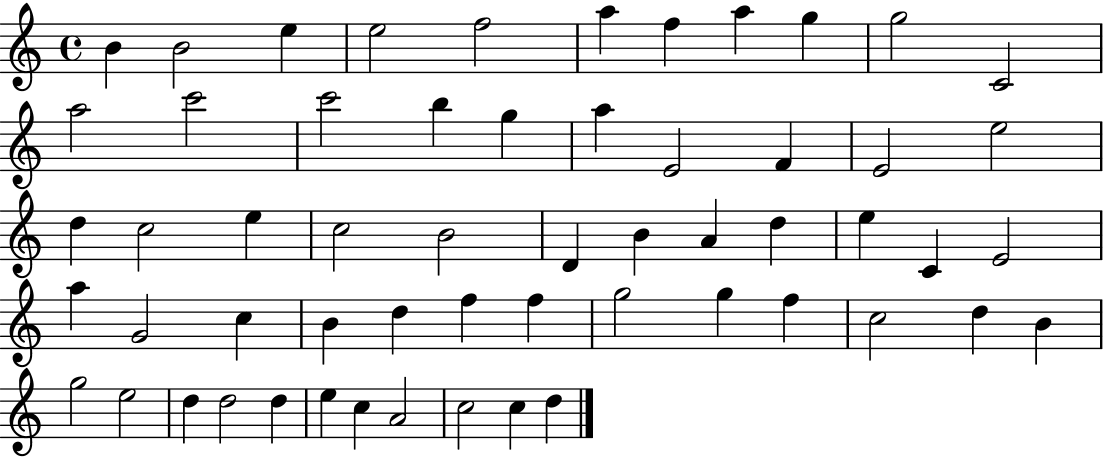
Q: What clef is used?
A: treble